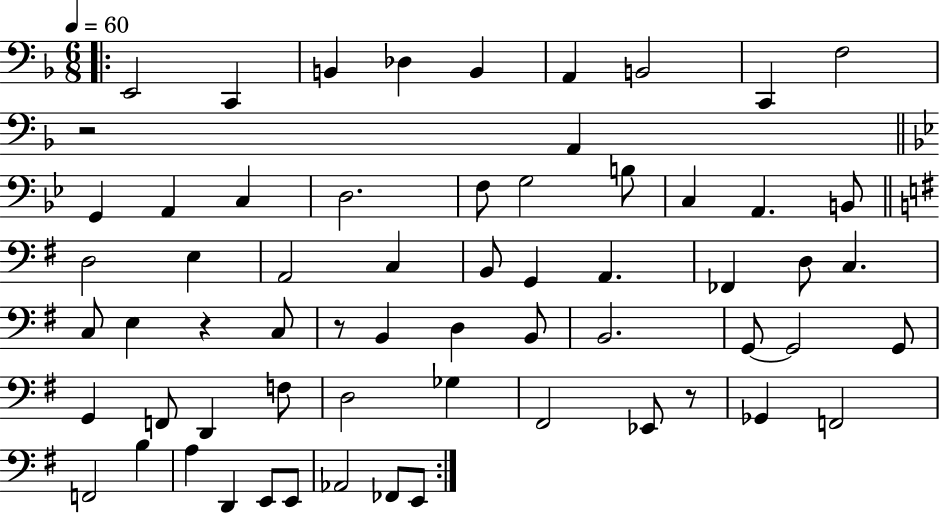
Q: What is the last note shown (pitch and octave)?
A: E2